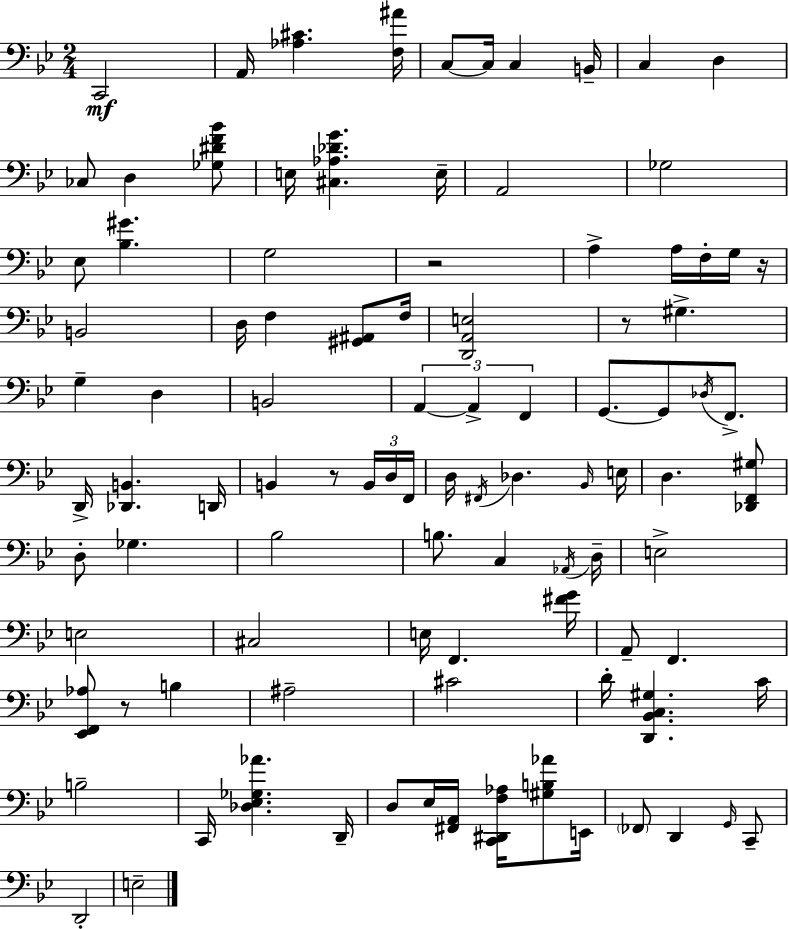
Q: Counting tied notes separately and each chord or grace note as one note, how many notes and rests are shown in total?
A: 99